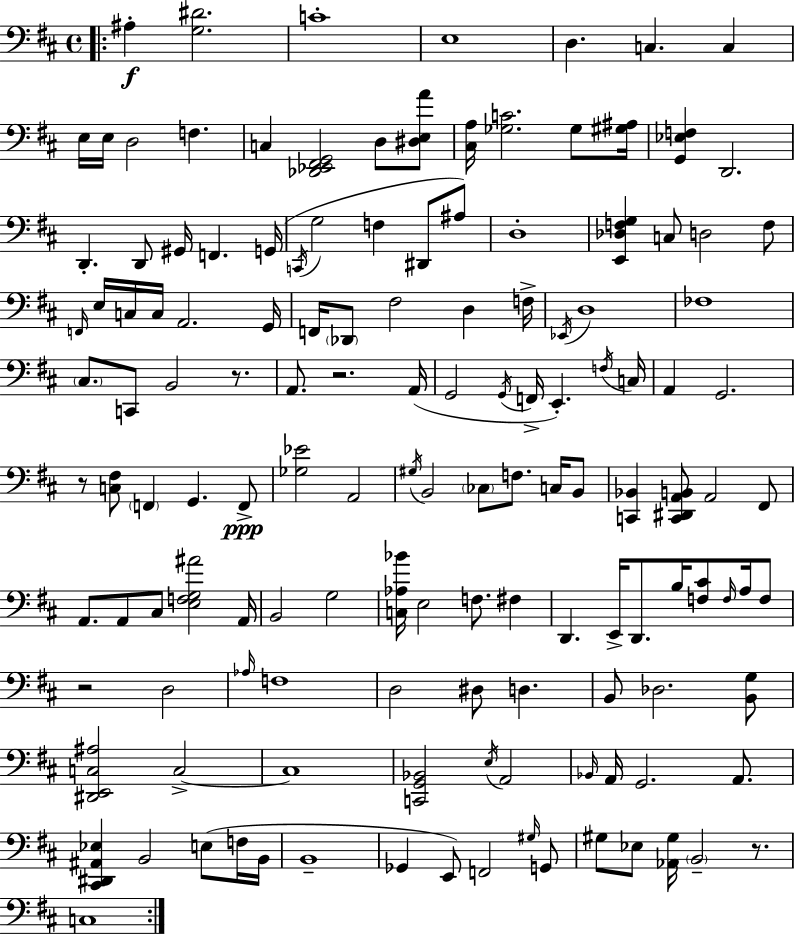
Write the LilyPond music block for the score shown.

{
  \clef bass
  \time 4/4
  \defaultTimeSignature
  \key d \major
  \repeat volta 2 { \bar ".|:" ais4-.\f <g dis'>2. | c'1-. | e1 | d4. c4. c4 | \break e16 e16 d2 f4. | c4 <des, ees, fis, g,>2 d8 <dis e a'>8 | <cis a>16 <ges c'>2. ges8 <gis ais>16 | <g, ees f>4 d,2. | \break d,4.-. d,8 gis,16 f,4. g,16( | \acciaccatura { c,16 } g2 f4 dis,8 ais8) | d1-. | <e, des f g>4 c8 d2 f8 | \break \grace { f,16 } e16 c16 c16 a,2. g,16 | f,16 \parenthesize des,8 fis2 d4 f16-> | \acciaccatura { ees,16 } d1 | fes1 | \break \parenthesize cis8. c,8 b,2 r8. | a,8. r2. a,16( | g,2 \acciaccatura { g,16 } f,16-> e,4.-.) \acciaccatura { f16 } c16 | a,4 g,2. | \break r8 <c fis>8 \parenthesize f,4 g,4. f,8->\ppp | <ges ees'>2 a,2 | \acciaccatura { gis16 } b,2 \parenthesize ces8 f8. c16 b,8 | <c, bes,>4 <c, dis, a, b,>8 a,2 fis,8 | \break a,8. a,8 cis8 <e f g ais'>2 a,16 | b,2 g2 | <c aes bes'>16 e2 f8. fis4 | d,4. e,16-> d,8. b16 <f cis'>8 \grace { f16 } a16 f8 | \break r2 d2 | \grace { aes16 } f1 | d2 dis8 d4. | b,8 des2. <b, g>8 | \break <dis, e, c ais>2 c2->~ | c1 | <c, g, bes,>2 \acciaccatura { e16 } a,2 | \grace { bes,16 } a,16 g,2. a,8. | \break <cis, dis, ais, ees>4 b,2 e8( f16 b,16 | b,1-- | ges,4 e,8) f,2 \grace { gis16 } g,8 | gis8 ees8 <aes, gis>16 \parenthesize b,2-- r8. | \break c1 | }
}